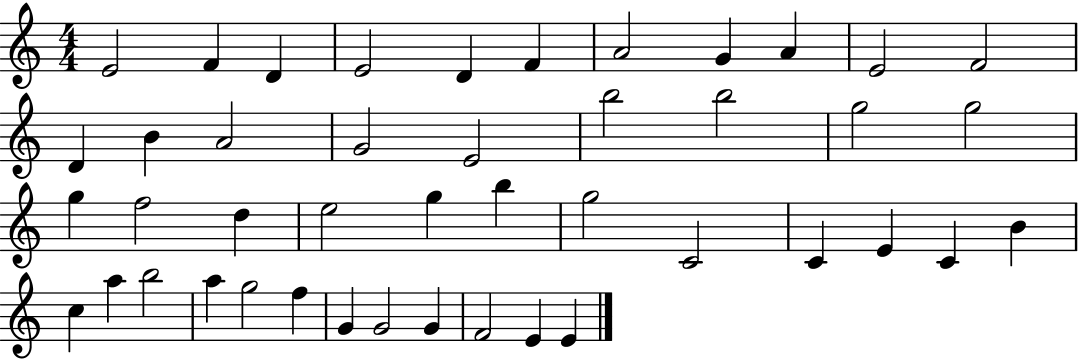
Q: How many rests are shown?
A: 0